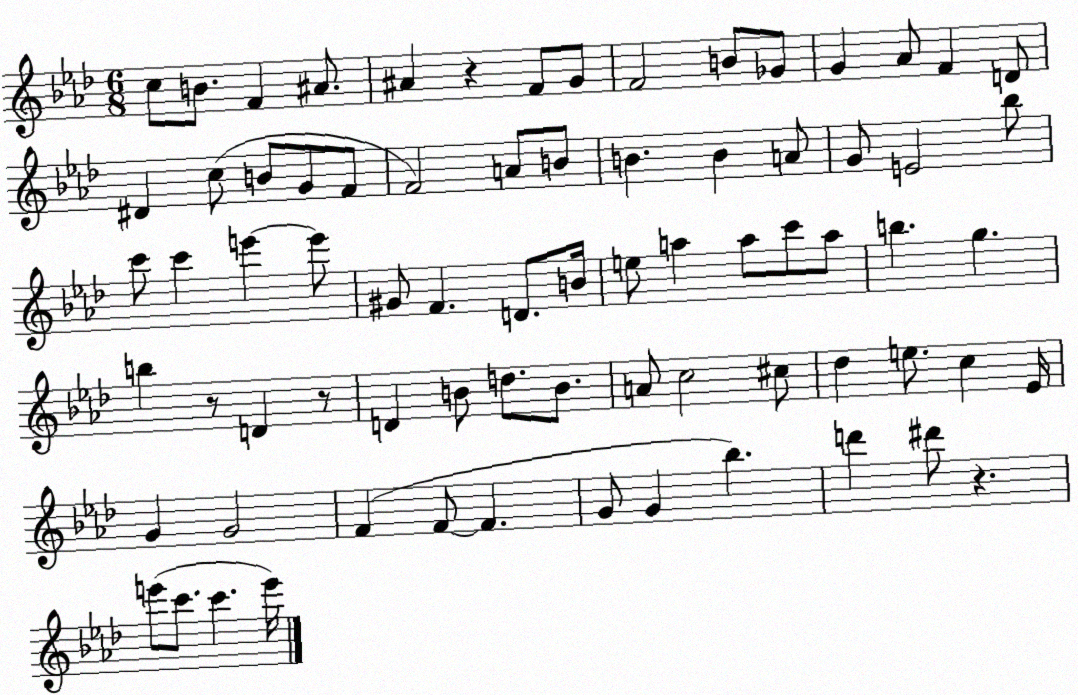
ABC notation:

X:1
T:
M:6/8
L:1/8
K:Ab
c =B3/2 F2 ^A3/2 | ^A2 z2 F G | F4 =B _G | G2 A F2 =D |
^D2 (c =B G F | F4) =A =B | =B3 =B2 =A | G =E4 b |
c' c'2 =e'2- =e' | ^G F3 =D3/2 =B/2 | =e =a2 =a c' =a | =b3 g3 |
=b2 z =D2 z | =D2 =B =d3/2 =B3/2 | =A c4 ^c | d2 =e3/2 c2 _E/2 |
G2 G4 | (F2 F- F3 | G G2 b3) | =d'2 ^d' z3 |
(=e' c'3/2 c'3 =e'/2) |]